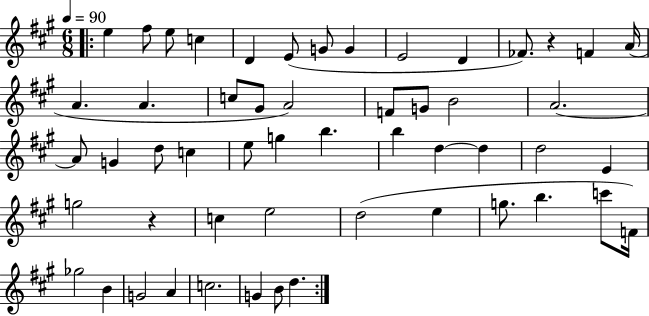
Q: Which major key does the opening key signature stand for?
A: A major